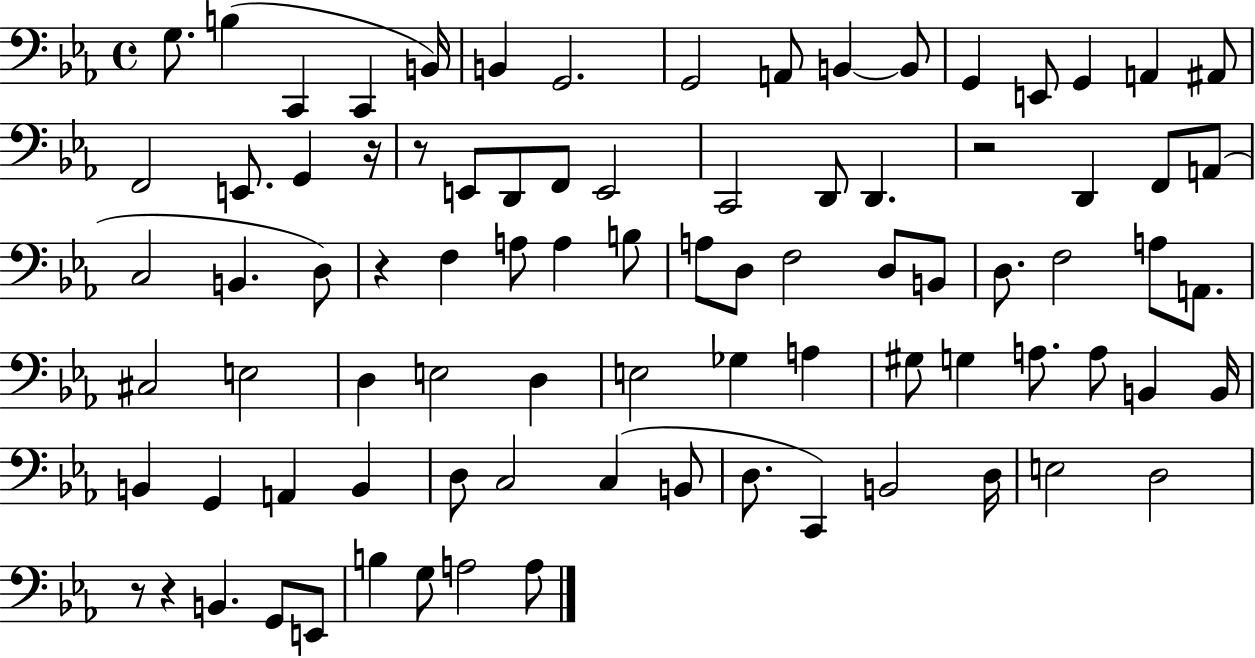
X:1
T:
M:C
L:1/8
K:Eb clef=bass
G,3/2 (=B,2 C,,2 C,,2 =B,,/2) | =B,,2 G,,6 | G,,4 =A,, =B,,2- =B,, | G,,2 =E,, G,,2 =A,,2 ^A,, |
F,,4 =E,,3/2 G,,2 z/2 | z =E,, D,, F,, =E,,4 | C,,4 D,, D,,3 | z4 D,,2 F,, (=A,, |
C,4 =B,,3 D,) | z2 F,2 =A, =A,2 =B, | =A, D, F,4 D, =B,, | D,3/2 F,4 =A, =A,,3/2 |
^C,4 =E,4 | D,2 =E,4 D,2 | =E,4 _G,2 =A,2 | ^G, =G,2 =A,3/2 =A, =B,,2 =B,,/2 |
=B,,2 G,,2 =A,,2 =B,,2 | D, C,4 (C,2 =B,, | D,3/2 C,,2) =B,,4 D,/2 | =E,4 D,4 |
z z2 =B,,3 G,, =E,, | =B,2 G, =A,4 =A, |]